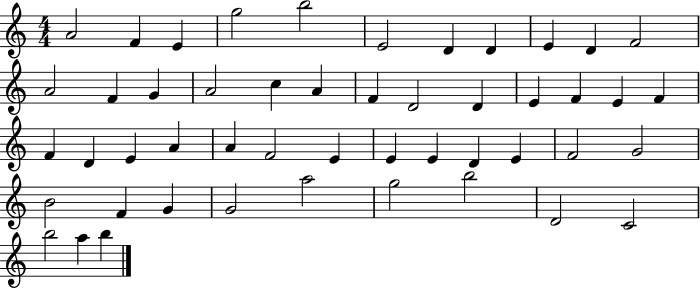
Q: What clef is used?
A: treble